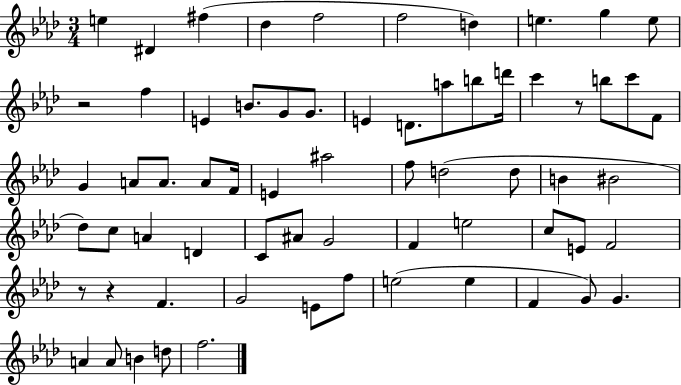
X:1
T:
M:3/4
L:1/8
K:Ab
=e2 ^D2 (^f2 | d2 f4 | f4 =d2) | =e3 g2 =e |
z4 f2 | =E2 =B3/2 G G3/2 | =E2 =D3/2 =a =b =d'/2 | c'2 z =b c' F |
G2 =A =A3/2 =A F/2 | =E2 ^a4 | f (=d4 =d | =B2 ^B4 |
d) c =A2 =D2 | C ^A G4 | F2 =e4 | c =E F4 |
z z2 F3 | G4 =E f | (=e4 =e2 | F2 G) G3 |
=A2 =A =B2 =d | f6 |]